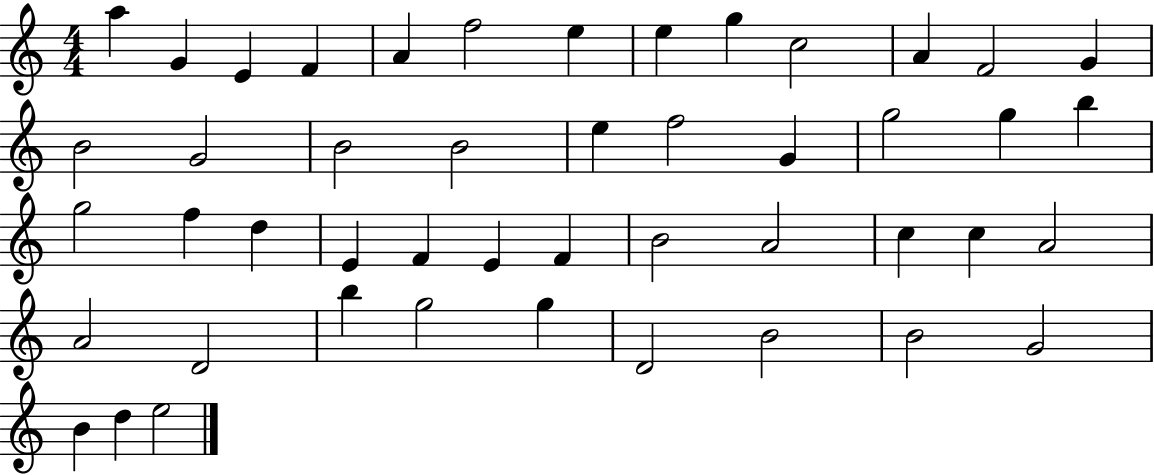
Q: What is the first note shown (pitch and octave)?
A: A5